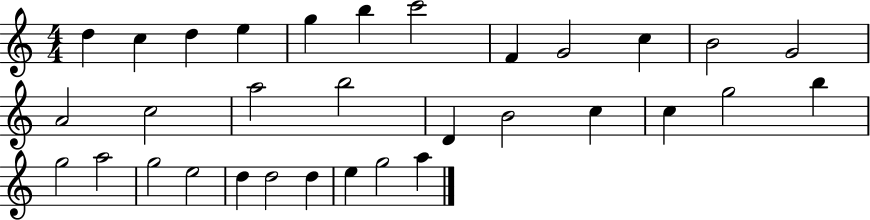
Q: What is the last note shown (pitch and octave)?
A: A5